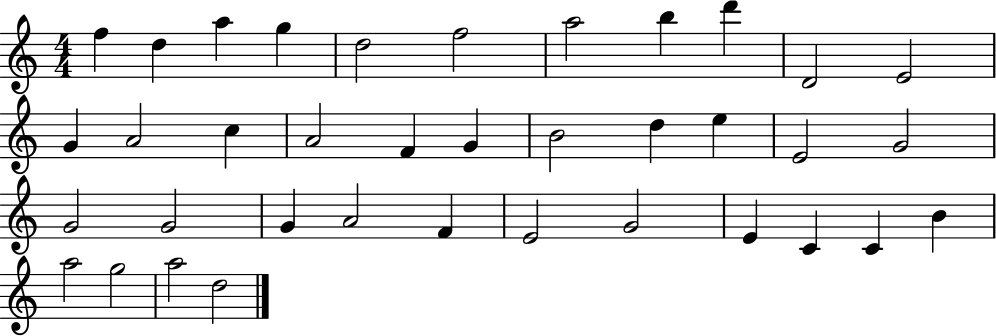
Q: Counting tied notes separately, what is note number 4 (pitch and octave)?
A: G5